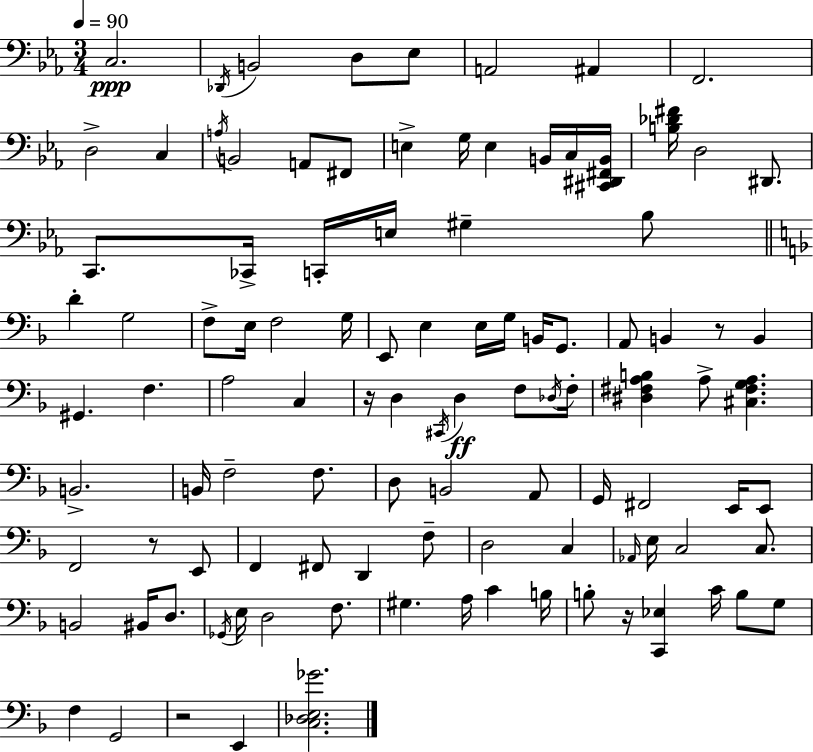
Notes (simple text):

C3/h. {Db2/s} B2/h D3/e Eb3/e A2/h A#2/q F2/h. D3/h C3/q {A3/s} B2/h A2/e F#2/e E3/q G3/s E3/q B2/s C3/s [C#2,D#2,F#2,B2]/s [B3,Db4,F#4]/s D3/h D#2/e. C2/e. Cb2/s C2/s E3/s G#3/q Bb3/e D4/q G3/h F3/e E3/s F3/h G3/s E2/e E3/q E3/s G3/s B2/s G2/e. A2/e B2/q R/e B2/q G#2/q. F3/q. A3/h C3/q R/s D3/q {C#2/s} D3/q F3/e {Db3/s} F3/s [D#3,F#3,A3,B3]/q A3/e [C#3,F#3,G3,A3]/q. B2/h. B2/s F3/h F3/e. D3/e B2/h A2/e G2/s F#2/h E2/s E2/e F2/h R/e E2/e F2/q F#2/e D2/q F3/e D3/h C3/q {Ab2/s} E3/s C3/h C3/e. B2/h B#2/s D3/e. {Gb2/s} E3/s D3/h F3/e. G#3/q. A3/s C4/q B3/s B3/e R/s [C2,Eb3]/q C4/s B3/e G3/e F3/q G2/h R/h E2/q [C3,Db3,E3,Gb4]/h.